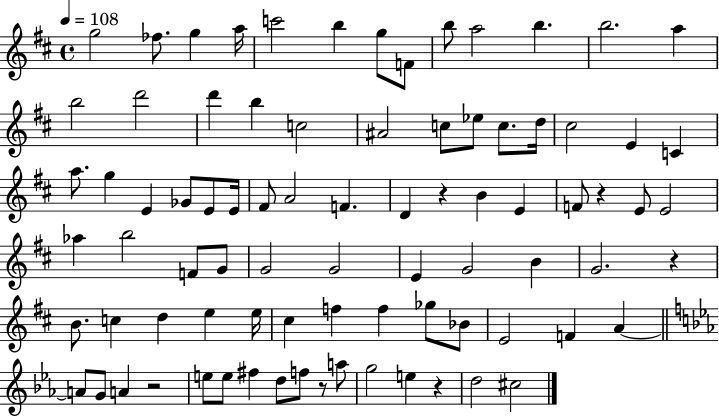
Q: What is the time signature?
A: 4/4